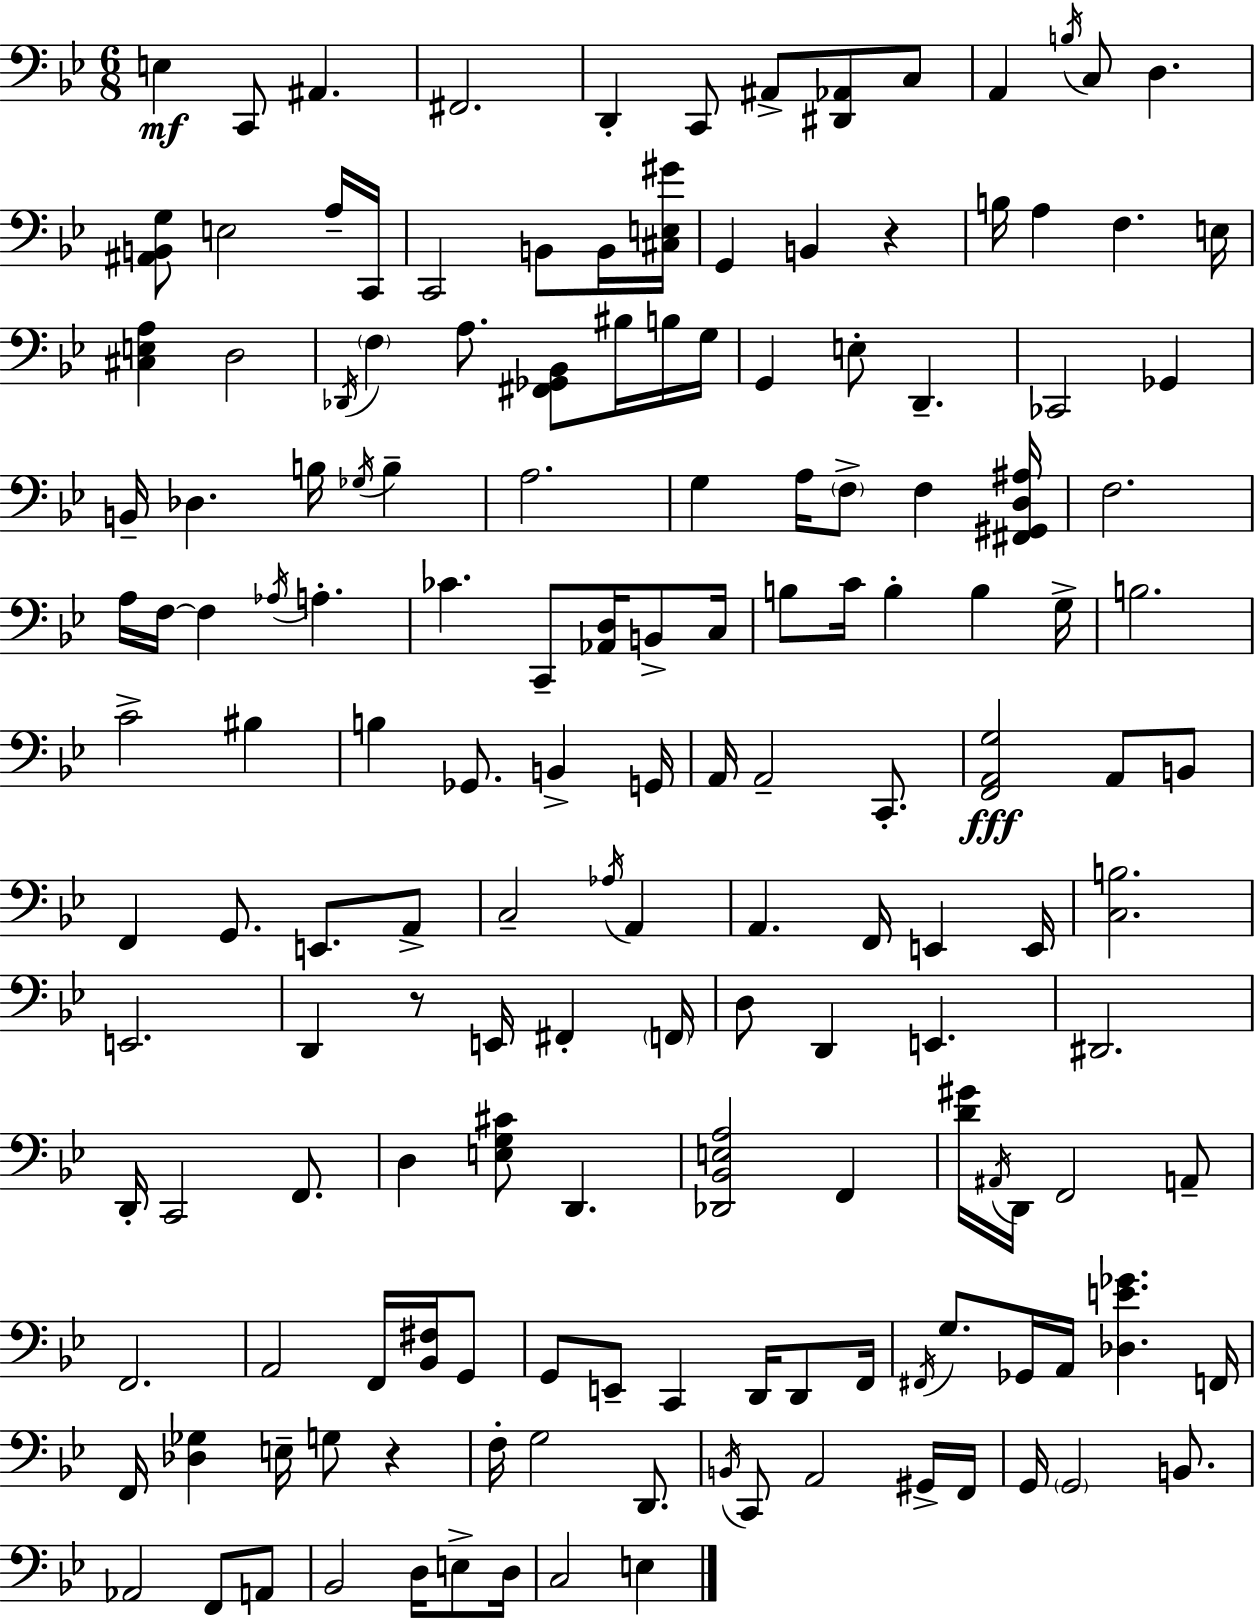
{
  \clef bass
  \numericTimeSignature
  \time 6/8
  \key g \minor
  e4\mf c,8 ais,4. | fis,2. | d,4-. c,8 ais,8-> <dis, aes,>8 c8 | a,4 \acciaccatura { b16 } c8 d4. | \break <ais, b, g>8 e2 a16-- c,16 | c,2 b,8 b,16 <cis e gis'>16 | g,4 b,4 r4 | b16 a4 f4. e16 | \break <cis e a>4 d2 | \acciaccatura { des,16 } \parenthesize f4 a8. <fis, ges, bes,>8 bis16 b16 g16 | g,4 e8-. d,4.-- | ces,2 ges,4 | \break b,16-- des4. b16 \acciaccatura { ges16 } b4-- | a2. | g4 a16 \parenthesize f8-> f4 <fis, gis, d ais>16 | f2. | \break a16 f16~ f4 \acciaccatura { aes16 } a4.-. | ces'4. c,8-- <aes, d>16 b,8-> c16 | b8 c'16 b4-. b4 g16-> | b2. | \break c'2-> bis4 | b4 ges,8. b,4-> g,16 | a,16 a,2-- c,8.-. | <f, a, g>2\fff a,8 b,8 | \break f,4 g,8. e,8. a,8-> | c2-- \acciaccatura { aes16 } a,4 | a,4. f,16 e,4 e,16 | <c b>2. | \break e,2. | d,4 r8 e,16 fis,4-. \parenthesize f,16 | d8 d,4 e,4. | dis,2. | \break d,16-. c,2 f,8. | d4 <e g cis'>8 d,4. | <des, bes, e a>2 f,4 | <d' gis'>16 \acciaccatura { ais,16 } d,16 f,2 a,8-- | \break f,2. | a,2 f,16 <bes, fis>16 g,8 | g,8 e,8-- c,4 d,16 d,8 f,16 | \acciaccatura { fis,16 } g8. ges,16 a,16 <des e' ges'>4. f,16 | \break f,16 <des ges>4 e16-- g8 r4 | f16-. g2 d,8. | \acciaccatura { b,16 } c,8 a,2 gis,16-> f,16 | g,16 \parenthesize g,2 b,8. | \break aes,2 f,8 a,8 | bes,2 d16 e8-> d16 | c2 e4 | \bar "|."
}